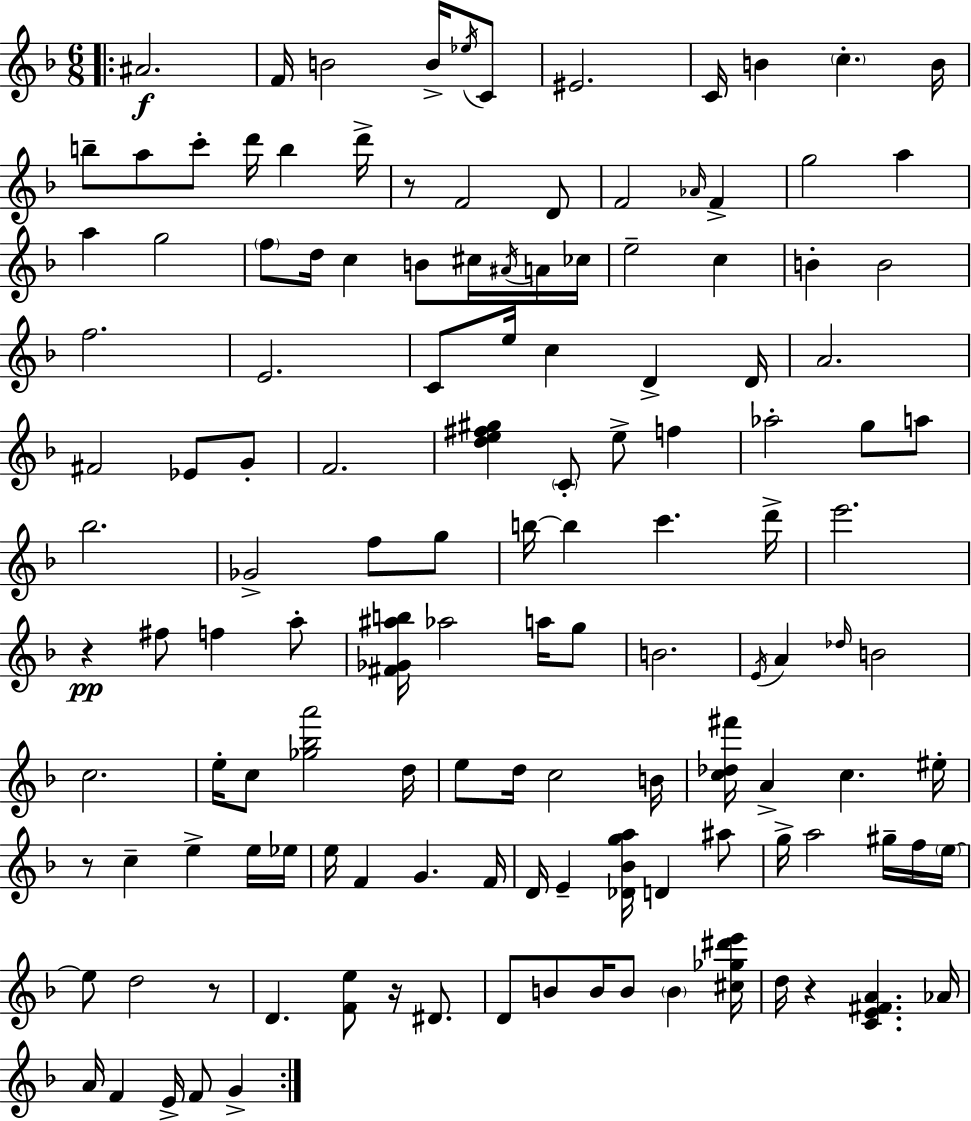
{
  \clef treble
  \numericTimeSignature
  \time 6/8
  \key d \minor
  \repeat volta 2 { \bar ".|:" ais'2.\f | f'16 b'2 b'16-> \acciaccatura { ees''16 } c'8 | eis'2. | c'16 b'4 \parenthesize c''4.-. b'16 | \break b''8-- a''8 c'''8-. d'''16 b''4 d'''16-> | r8 f'2 d'8 | f'2 \grace { aes'16 } f'4-> | g''2 a''4 | \break a''4 g''2 | \parenthesize f''8 d''16 c''4 b'8 cis''16 \acciaccatura { ais'16 } a'16 ces''16 | e''2-- c''4 | b'4-. b'2 | \break f''2. | e'2. | c'8 e''16 c''4 d'4-> d'16 | a'2. | \break fis'2 ees'8 g'8-. | f'2. | <d'' e'' fis'' gis''>4 \parenthesize c'8-. e''8-> f''4 | aes''2-. g''8 a''8 | \break bes''2. | ges'2-> f''8 g''8 | b''16~ b''4 c'''4. d'''16-> | e'''2. | \break r4\pp fis''8 f''4 a''8-. | <fis' ges' ais'' b''>16 aes''2 a''16 g''8 | b'2. | \acciaccatura { e'16 } a'4 \grace { des''16 } b'2 | \break c''2. | e''16-. c''8 <ges'' bes'' a'''>2 d''16 | e''8 d''16 c''2 b'16 | <c'' des'' fis'''>16 a'4-> c''4. eis''16-. | \break r8 c''4-- e''4-> e''16 ees''16 | e''16 f'4 g'4. f'16 | d'16 e'4-- <des' bes' g'' a''>16 d'4 ais''8 | g''16-> a''2 gis''16-- f''16 \parenthesize e''16~ | \break e''8 d''2 r8 | d'4. <f' e''>8 r16 dis'8. | d'8 b'8 b'16 b'8 \parenthesize b'4 <cis'' ges'' dis''' e'''>16 | d''16 r4 <c' e' fis' a'>4. aes'16 | \break a'16 f'4 e'16-> f'8 g'4-> | }
}